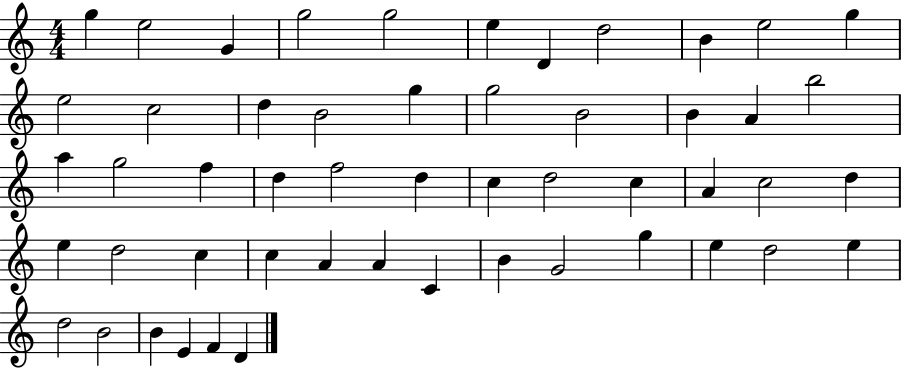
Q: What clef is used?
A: treble